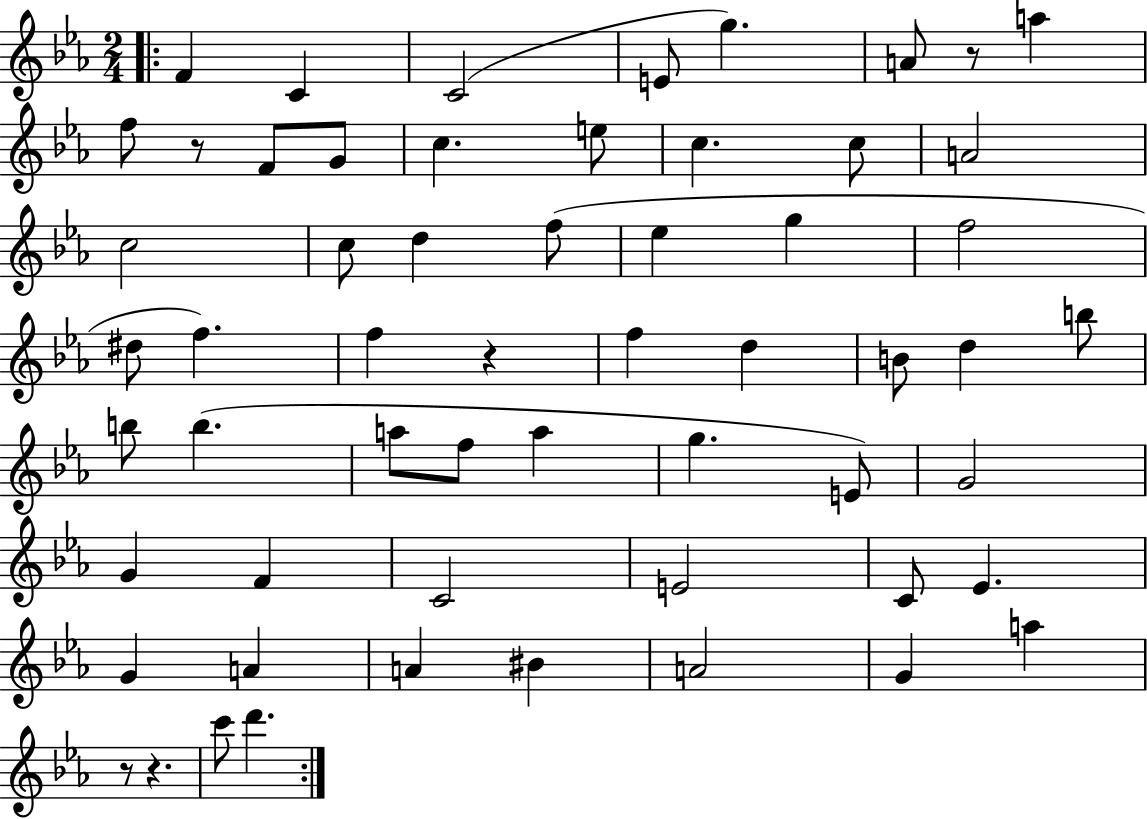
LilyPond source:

{
  \clef treble
  \numericTimeSignature
  \time 2/4
  \key ees \major
  \repeat volta 2 { \bar ".|:" f'4 c'4 | c'2( | e'8 g''4.) | a'8 r8 a''4 | \break f''8 r8 f'8 g'8 | c''4. e''8 | c''4. c''8 | a'2 | \break c''2 | c''8 d''4 f''8( | ees''4 g''4 | f''2 | \break dis''8 f''4.) | f''4 r4 | f''4 d''4 | b'8 d''4 b''8 | \break b''8 b''4.( | a''8 f''8 a''4 | g''4. e'8) | g'2 | \break g'4 f'4 | c'2 | e'2 | c'8 ees'4. | \break g'4 a'4 | a'4 bis'4 | a'2 | g'4 a''4 | \break r8 r4. | c'''8 d'''4. | }
}